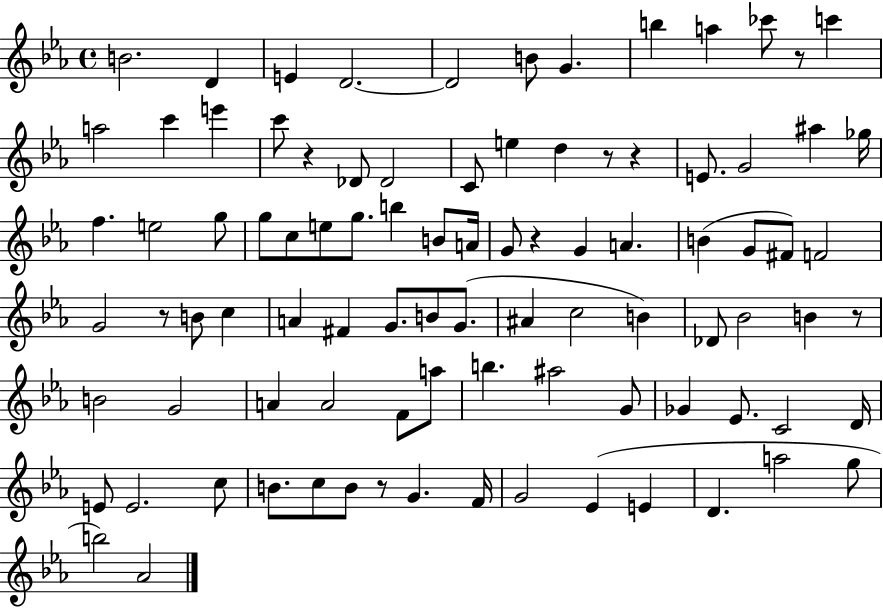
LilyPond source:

{
  \clef treble
  \time 4/4
  \defaultTimeSignature
  \key ees \major
  b'2. d'4 | e'4 d'2.~ | d'2 b'8 g'4. | b''4 a''4 ces'''8 r8 c'''4 | \break a''2 c'''4 e'''4 | c'''8 r4 des'8 des'2 | c'8 e''4 d''4 r8 r4 | e'8. g'2 ais''4 ges''16 | \break f''4. e''2 g''8 | g''8 c''8 e''8 g''8. b''4 b'8 a'16 | g'8 r4 g'4 a'4. | b'4( g'8 fis'8) f'2 | \break g'2 r8 b'8 c''4 | a'4 fis'4 g'8. b'8 g'8.( | ais'4 c''2 b'4) | des'8 bes'2 b'4 r8 | \break b'2 g'2 | a'4 a'2 f'8 a''8 | b''4. ais''2 g'8 | ges'4 ees'8. c'2 d'16 | \break e'8 e'2. c''8 | b'8. c''8 b'8 r8 g'4. f'16 | g'2 ees'4( e'4 | d'4. a''2 g''8 | \break b''2) aes'2 | \bar "|."
}